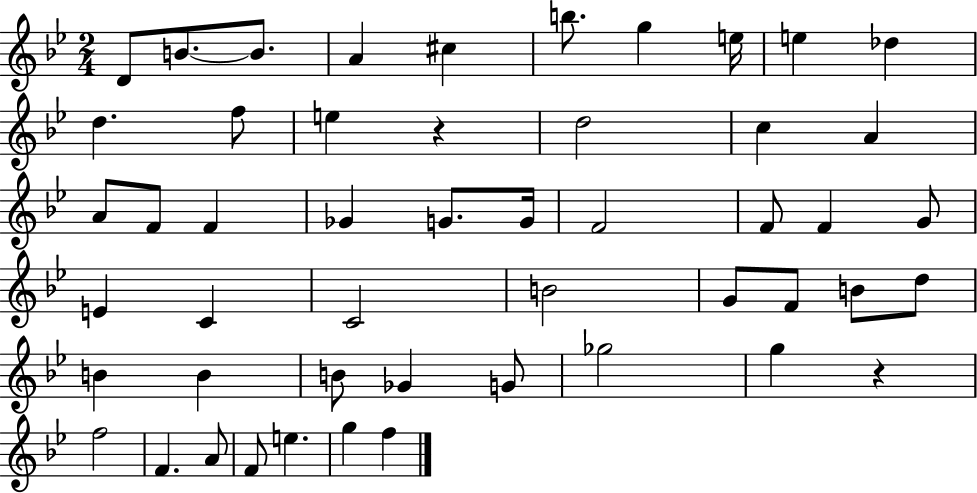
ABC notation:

X:1
T:
M:2/4
L:1/8
K:Bb
D =B3/2- =B3/2 | A2 ^c2 | =b3/2 g2 =e/2 | =e2 _d2 |
d3 f | =e2 z2 | d4 | c2 A2 |
A F F2 | _G2 =G3/2 =G/2 | F4 | F F2 G |
=E2 C2 | C4 | =B4 | G F =B d |
=B2 =B2 | =B _G2 =G | _g4 | g2 z2 |
f4 | F3 A | F =e3 | g2 f2 |]